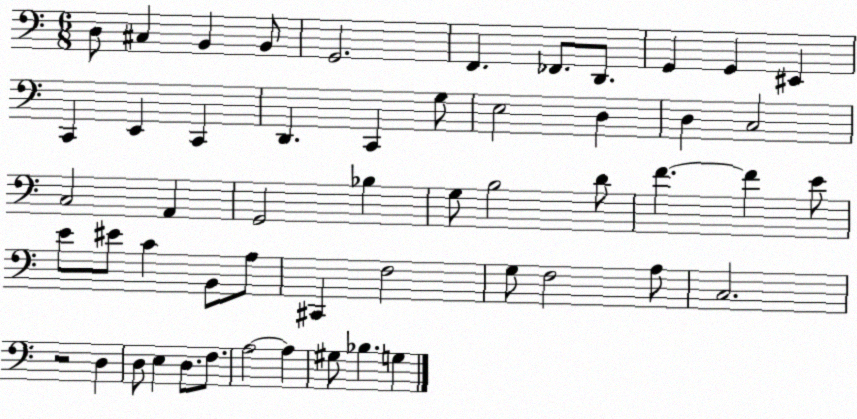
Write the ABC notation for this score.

X:1
T:
M:6/8
L:1/8
K:C clef=bass
D, ^C,2 B,,2 B,, | G,,6 | F,,3 _F,,3/2 D,,3/2 | G,,2 G,,2 ^E,,2 |
C,,2 E,,2 C,,2 | D,,3 C,,2 G, | E,4 D,2 | D,2 C,4 |
C,4 A,,2 | G,,4 _B,2 | G, B,4 D | F3- F2 E |
E ^E C2 B,, A, | ^C,,2 F,4 | G, F,4 A, | C,6 |
z4 D,2 | D, E,2 D,3/2 F,3/2 | A,4- A,2 | ^G, _B,3 =G,2 |]